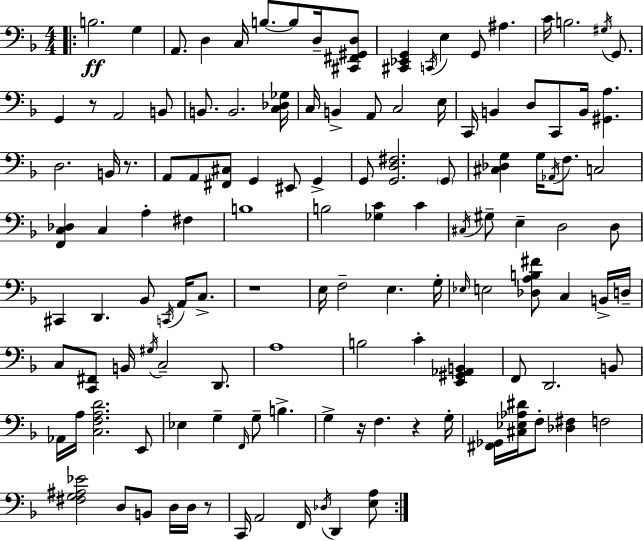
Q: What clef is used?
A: bass